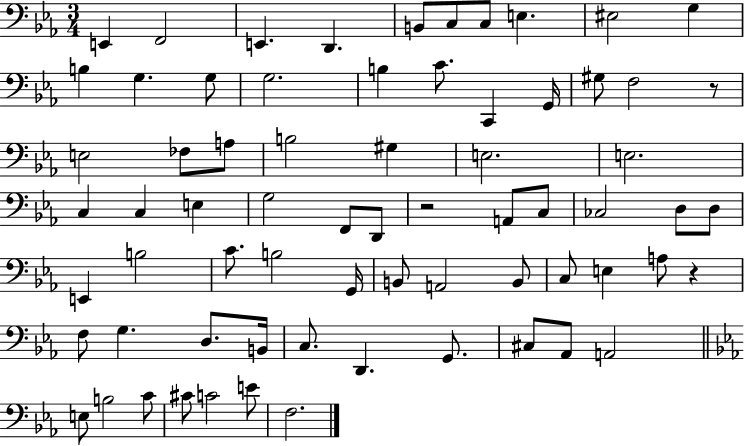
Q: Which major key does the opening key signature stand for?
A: Eb major